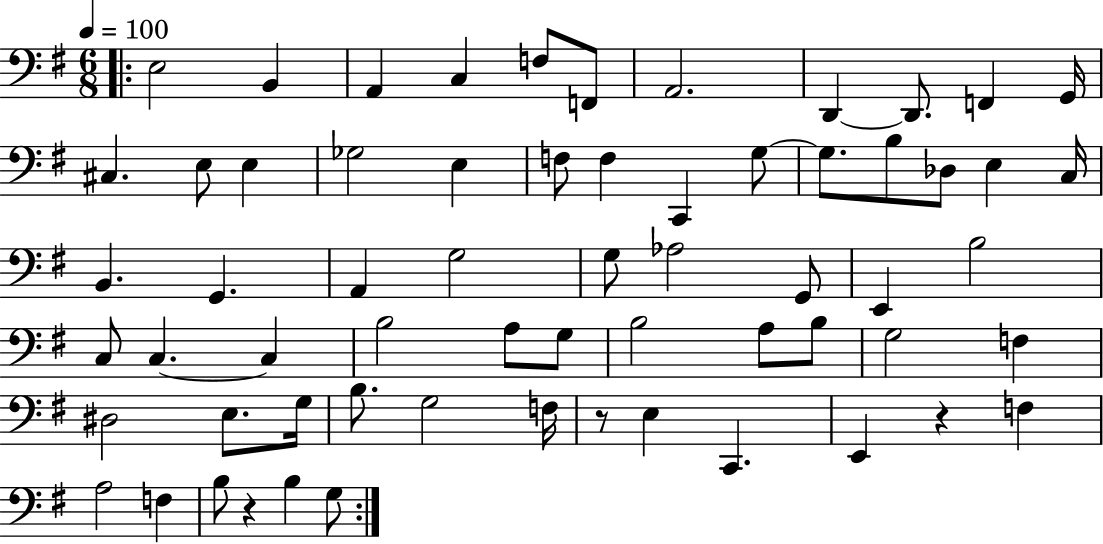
X:1
T:
M:6/8
L:1/8
Q:1/4=100
K:G clef=bass
|: E,4 B,,2 | A,,2 C,2 =F, =F,, | A,,6 | D,,2- D,,3/2 =F,,2 G,,/2 |
^C,3 E, E,2 | _G,4 E,2 | =F, =F,2 C,,2 G,- | G,3/2 B, _D, E,2 C,/2 |
B,,3 G,,3 | A,,2 G,4 | G, _A,4 G,, | E,,2 B,4 |
C, C,3- C,2 | B,4 A, G, | B,4 A, B, | G,4 =F,2 |
^D,4 E,3/2 G,/2 | B,3/2 G,4 =F,/2 | z E,2 C,,3 | E,,2 z2 =F,2 |
A,4 =F,2 | B, z2 B,2 G, :|